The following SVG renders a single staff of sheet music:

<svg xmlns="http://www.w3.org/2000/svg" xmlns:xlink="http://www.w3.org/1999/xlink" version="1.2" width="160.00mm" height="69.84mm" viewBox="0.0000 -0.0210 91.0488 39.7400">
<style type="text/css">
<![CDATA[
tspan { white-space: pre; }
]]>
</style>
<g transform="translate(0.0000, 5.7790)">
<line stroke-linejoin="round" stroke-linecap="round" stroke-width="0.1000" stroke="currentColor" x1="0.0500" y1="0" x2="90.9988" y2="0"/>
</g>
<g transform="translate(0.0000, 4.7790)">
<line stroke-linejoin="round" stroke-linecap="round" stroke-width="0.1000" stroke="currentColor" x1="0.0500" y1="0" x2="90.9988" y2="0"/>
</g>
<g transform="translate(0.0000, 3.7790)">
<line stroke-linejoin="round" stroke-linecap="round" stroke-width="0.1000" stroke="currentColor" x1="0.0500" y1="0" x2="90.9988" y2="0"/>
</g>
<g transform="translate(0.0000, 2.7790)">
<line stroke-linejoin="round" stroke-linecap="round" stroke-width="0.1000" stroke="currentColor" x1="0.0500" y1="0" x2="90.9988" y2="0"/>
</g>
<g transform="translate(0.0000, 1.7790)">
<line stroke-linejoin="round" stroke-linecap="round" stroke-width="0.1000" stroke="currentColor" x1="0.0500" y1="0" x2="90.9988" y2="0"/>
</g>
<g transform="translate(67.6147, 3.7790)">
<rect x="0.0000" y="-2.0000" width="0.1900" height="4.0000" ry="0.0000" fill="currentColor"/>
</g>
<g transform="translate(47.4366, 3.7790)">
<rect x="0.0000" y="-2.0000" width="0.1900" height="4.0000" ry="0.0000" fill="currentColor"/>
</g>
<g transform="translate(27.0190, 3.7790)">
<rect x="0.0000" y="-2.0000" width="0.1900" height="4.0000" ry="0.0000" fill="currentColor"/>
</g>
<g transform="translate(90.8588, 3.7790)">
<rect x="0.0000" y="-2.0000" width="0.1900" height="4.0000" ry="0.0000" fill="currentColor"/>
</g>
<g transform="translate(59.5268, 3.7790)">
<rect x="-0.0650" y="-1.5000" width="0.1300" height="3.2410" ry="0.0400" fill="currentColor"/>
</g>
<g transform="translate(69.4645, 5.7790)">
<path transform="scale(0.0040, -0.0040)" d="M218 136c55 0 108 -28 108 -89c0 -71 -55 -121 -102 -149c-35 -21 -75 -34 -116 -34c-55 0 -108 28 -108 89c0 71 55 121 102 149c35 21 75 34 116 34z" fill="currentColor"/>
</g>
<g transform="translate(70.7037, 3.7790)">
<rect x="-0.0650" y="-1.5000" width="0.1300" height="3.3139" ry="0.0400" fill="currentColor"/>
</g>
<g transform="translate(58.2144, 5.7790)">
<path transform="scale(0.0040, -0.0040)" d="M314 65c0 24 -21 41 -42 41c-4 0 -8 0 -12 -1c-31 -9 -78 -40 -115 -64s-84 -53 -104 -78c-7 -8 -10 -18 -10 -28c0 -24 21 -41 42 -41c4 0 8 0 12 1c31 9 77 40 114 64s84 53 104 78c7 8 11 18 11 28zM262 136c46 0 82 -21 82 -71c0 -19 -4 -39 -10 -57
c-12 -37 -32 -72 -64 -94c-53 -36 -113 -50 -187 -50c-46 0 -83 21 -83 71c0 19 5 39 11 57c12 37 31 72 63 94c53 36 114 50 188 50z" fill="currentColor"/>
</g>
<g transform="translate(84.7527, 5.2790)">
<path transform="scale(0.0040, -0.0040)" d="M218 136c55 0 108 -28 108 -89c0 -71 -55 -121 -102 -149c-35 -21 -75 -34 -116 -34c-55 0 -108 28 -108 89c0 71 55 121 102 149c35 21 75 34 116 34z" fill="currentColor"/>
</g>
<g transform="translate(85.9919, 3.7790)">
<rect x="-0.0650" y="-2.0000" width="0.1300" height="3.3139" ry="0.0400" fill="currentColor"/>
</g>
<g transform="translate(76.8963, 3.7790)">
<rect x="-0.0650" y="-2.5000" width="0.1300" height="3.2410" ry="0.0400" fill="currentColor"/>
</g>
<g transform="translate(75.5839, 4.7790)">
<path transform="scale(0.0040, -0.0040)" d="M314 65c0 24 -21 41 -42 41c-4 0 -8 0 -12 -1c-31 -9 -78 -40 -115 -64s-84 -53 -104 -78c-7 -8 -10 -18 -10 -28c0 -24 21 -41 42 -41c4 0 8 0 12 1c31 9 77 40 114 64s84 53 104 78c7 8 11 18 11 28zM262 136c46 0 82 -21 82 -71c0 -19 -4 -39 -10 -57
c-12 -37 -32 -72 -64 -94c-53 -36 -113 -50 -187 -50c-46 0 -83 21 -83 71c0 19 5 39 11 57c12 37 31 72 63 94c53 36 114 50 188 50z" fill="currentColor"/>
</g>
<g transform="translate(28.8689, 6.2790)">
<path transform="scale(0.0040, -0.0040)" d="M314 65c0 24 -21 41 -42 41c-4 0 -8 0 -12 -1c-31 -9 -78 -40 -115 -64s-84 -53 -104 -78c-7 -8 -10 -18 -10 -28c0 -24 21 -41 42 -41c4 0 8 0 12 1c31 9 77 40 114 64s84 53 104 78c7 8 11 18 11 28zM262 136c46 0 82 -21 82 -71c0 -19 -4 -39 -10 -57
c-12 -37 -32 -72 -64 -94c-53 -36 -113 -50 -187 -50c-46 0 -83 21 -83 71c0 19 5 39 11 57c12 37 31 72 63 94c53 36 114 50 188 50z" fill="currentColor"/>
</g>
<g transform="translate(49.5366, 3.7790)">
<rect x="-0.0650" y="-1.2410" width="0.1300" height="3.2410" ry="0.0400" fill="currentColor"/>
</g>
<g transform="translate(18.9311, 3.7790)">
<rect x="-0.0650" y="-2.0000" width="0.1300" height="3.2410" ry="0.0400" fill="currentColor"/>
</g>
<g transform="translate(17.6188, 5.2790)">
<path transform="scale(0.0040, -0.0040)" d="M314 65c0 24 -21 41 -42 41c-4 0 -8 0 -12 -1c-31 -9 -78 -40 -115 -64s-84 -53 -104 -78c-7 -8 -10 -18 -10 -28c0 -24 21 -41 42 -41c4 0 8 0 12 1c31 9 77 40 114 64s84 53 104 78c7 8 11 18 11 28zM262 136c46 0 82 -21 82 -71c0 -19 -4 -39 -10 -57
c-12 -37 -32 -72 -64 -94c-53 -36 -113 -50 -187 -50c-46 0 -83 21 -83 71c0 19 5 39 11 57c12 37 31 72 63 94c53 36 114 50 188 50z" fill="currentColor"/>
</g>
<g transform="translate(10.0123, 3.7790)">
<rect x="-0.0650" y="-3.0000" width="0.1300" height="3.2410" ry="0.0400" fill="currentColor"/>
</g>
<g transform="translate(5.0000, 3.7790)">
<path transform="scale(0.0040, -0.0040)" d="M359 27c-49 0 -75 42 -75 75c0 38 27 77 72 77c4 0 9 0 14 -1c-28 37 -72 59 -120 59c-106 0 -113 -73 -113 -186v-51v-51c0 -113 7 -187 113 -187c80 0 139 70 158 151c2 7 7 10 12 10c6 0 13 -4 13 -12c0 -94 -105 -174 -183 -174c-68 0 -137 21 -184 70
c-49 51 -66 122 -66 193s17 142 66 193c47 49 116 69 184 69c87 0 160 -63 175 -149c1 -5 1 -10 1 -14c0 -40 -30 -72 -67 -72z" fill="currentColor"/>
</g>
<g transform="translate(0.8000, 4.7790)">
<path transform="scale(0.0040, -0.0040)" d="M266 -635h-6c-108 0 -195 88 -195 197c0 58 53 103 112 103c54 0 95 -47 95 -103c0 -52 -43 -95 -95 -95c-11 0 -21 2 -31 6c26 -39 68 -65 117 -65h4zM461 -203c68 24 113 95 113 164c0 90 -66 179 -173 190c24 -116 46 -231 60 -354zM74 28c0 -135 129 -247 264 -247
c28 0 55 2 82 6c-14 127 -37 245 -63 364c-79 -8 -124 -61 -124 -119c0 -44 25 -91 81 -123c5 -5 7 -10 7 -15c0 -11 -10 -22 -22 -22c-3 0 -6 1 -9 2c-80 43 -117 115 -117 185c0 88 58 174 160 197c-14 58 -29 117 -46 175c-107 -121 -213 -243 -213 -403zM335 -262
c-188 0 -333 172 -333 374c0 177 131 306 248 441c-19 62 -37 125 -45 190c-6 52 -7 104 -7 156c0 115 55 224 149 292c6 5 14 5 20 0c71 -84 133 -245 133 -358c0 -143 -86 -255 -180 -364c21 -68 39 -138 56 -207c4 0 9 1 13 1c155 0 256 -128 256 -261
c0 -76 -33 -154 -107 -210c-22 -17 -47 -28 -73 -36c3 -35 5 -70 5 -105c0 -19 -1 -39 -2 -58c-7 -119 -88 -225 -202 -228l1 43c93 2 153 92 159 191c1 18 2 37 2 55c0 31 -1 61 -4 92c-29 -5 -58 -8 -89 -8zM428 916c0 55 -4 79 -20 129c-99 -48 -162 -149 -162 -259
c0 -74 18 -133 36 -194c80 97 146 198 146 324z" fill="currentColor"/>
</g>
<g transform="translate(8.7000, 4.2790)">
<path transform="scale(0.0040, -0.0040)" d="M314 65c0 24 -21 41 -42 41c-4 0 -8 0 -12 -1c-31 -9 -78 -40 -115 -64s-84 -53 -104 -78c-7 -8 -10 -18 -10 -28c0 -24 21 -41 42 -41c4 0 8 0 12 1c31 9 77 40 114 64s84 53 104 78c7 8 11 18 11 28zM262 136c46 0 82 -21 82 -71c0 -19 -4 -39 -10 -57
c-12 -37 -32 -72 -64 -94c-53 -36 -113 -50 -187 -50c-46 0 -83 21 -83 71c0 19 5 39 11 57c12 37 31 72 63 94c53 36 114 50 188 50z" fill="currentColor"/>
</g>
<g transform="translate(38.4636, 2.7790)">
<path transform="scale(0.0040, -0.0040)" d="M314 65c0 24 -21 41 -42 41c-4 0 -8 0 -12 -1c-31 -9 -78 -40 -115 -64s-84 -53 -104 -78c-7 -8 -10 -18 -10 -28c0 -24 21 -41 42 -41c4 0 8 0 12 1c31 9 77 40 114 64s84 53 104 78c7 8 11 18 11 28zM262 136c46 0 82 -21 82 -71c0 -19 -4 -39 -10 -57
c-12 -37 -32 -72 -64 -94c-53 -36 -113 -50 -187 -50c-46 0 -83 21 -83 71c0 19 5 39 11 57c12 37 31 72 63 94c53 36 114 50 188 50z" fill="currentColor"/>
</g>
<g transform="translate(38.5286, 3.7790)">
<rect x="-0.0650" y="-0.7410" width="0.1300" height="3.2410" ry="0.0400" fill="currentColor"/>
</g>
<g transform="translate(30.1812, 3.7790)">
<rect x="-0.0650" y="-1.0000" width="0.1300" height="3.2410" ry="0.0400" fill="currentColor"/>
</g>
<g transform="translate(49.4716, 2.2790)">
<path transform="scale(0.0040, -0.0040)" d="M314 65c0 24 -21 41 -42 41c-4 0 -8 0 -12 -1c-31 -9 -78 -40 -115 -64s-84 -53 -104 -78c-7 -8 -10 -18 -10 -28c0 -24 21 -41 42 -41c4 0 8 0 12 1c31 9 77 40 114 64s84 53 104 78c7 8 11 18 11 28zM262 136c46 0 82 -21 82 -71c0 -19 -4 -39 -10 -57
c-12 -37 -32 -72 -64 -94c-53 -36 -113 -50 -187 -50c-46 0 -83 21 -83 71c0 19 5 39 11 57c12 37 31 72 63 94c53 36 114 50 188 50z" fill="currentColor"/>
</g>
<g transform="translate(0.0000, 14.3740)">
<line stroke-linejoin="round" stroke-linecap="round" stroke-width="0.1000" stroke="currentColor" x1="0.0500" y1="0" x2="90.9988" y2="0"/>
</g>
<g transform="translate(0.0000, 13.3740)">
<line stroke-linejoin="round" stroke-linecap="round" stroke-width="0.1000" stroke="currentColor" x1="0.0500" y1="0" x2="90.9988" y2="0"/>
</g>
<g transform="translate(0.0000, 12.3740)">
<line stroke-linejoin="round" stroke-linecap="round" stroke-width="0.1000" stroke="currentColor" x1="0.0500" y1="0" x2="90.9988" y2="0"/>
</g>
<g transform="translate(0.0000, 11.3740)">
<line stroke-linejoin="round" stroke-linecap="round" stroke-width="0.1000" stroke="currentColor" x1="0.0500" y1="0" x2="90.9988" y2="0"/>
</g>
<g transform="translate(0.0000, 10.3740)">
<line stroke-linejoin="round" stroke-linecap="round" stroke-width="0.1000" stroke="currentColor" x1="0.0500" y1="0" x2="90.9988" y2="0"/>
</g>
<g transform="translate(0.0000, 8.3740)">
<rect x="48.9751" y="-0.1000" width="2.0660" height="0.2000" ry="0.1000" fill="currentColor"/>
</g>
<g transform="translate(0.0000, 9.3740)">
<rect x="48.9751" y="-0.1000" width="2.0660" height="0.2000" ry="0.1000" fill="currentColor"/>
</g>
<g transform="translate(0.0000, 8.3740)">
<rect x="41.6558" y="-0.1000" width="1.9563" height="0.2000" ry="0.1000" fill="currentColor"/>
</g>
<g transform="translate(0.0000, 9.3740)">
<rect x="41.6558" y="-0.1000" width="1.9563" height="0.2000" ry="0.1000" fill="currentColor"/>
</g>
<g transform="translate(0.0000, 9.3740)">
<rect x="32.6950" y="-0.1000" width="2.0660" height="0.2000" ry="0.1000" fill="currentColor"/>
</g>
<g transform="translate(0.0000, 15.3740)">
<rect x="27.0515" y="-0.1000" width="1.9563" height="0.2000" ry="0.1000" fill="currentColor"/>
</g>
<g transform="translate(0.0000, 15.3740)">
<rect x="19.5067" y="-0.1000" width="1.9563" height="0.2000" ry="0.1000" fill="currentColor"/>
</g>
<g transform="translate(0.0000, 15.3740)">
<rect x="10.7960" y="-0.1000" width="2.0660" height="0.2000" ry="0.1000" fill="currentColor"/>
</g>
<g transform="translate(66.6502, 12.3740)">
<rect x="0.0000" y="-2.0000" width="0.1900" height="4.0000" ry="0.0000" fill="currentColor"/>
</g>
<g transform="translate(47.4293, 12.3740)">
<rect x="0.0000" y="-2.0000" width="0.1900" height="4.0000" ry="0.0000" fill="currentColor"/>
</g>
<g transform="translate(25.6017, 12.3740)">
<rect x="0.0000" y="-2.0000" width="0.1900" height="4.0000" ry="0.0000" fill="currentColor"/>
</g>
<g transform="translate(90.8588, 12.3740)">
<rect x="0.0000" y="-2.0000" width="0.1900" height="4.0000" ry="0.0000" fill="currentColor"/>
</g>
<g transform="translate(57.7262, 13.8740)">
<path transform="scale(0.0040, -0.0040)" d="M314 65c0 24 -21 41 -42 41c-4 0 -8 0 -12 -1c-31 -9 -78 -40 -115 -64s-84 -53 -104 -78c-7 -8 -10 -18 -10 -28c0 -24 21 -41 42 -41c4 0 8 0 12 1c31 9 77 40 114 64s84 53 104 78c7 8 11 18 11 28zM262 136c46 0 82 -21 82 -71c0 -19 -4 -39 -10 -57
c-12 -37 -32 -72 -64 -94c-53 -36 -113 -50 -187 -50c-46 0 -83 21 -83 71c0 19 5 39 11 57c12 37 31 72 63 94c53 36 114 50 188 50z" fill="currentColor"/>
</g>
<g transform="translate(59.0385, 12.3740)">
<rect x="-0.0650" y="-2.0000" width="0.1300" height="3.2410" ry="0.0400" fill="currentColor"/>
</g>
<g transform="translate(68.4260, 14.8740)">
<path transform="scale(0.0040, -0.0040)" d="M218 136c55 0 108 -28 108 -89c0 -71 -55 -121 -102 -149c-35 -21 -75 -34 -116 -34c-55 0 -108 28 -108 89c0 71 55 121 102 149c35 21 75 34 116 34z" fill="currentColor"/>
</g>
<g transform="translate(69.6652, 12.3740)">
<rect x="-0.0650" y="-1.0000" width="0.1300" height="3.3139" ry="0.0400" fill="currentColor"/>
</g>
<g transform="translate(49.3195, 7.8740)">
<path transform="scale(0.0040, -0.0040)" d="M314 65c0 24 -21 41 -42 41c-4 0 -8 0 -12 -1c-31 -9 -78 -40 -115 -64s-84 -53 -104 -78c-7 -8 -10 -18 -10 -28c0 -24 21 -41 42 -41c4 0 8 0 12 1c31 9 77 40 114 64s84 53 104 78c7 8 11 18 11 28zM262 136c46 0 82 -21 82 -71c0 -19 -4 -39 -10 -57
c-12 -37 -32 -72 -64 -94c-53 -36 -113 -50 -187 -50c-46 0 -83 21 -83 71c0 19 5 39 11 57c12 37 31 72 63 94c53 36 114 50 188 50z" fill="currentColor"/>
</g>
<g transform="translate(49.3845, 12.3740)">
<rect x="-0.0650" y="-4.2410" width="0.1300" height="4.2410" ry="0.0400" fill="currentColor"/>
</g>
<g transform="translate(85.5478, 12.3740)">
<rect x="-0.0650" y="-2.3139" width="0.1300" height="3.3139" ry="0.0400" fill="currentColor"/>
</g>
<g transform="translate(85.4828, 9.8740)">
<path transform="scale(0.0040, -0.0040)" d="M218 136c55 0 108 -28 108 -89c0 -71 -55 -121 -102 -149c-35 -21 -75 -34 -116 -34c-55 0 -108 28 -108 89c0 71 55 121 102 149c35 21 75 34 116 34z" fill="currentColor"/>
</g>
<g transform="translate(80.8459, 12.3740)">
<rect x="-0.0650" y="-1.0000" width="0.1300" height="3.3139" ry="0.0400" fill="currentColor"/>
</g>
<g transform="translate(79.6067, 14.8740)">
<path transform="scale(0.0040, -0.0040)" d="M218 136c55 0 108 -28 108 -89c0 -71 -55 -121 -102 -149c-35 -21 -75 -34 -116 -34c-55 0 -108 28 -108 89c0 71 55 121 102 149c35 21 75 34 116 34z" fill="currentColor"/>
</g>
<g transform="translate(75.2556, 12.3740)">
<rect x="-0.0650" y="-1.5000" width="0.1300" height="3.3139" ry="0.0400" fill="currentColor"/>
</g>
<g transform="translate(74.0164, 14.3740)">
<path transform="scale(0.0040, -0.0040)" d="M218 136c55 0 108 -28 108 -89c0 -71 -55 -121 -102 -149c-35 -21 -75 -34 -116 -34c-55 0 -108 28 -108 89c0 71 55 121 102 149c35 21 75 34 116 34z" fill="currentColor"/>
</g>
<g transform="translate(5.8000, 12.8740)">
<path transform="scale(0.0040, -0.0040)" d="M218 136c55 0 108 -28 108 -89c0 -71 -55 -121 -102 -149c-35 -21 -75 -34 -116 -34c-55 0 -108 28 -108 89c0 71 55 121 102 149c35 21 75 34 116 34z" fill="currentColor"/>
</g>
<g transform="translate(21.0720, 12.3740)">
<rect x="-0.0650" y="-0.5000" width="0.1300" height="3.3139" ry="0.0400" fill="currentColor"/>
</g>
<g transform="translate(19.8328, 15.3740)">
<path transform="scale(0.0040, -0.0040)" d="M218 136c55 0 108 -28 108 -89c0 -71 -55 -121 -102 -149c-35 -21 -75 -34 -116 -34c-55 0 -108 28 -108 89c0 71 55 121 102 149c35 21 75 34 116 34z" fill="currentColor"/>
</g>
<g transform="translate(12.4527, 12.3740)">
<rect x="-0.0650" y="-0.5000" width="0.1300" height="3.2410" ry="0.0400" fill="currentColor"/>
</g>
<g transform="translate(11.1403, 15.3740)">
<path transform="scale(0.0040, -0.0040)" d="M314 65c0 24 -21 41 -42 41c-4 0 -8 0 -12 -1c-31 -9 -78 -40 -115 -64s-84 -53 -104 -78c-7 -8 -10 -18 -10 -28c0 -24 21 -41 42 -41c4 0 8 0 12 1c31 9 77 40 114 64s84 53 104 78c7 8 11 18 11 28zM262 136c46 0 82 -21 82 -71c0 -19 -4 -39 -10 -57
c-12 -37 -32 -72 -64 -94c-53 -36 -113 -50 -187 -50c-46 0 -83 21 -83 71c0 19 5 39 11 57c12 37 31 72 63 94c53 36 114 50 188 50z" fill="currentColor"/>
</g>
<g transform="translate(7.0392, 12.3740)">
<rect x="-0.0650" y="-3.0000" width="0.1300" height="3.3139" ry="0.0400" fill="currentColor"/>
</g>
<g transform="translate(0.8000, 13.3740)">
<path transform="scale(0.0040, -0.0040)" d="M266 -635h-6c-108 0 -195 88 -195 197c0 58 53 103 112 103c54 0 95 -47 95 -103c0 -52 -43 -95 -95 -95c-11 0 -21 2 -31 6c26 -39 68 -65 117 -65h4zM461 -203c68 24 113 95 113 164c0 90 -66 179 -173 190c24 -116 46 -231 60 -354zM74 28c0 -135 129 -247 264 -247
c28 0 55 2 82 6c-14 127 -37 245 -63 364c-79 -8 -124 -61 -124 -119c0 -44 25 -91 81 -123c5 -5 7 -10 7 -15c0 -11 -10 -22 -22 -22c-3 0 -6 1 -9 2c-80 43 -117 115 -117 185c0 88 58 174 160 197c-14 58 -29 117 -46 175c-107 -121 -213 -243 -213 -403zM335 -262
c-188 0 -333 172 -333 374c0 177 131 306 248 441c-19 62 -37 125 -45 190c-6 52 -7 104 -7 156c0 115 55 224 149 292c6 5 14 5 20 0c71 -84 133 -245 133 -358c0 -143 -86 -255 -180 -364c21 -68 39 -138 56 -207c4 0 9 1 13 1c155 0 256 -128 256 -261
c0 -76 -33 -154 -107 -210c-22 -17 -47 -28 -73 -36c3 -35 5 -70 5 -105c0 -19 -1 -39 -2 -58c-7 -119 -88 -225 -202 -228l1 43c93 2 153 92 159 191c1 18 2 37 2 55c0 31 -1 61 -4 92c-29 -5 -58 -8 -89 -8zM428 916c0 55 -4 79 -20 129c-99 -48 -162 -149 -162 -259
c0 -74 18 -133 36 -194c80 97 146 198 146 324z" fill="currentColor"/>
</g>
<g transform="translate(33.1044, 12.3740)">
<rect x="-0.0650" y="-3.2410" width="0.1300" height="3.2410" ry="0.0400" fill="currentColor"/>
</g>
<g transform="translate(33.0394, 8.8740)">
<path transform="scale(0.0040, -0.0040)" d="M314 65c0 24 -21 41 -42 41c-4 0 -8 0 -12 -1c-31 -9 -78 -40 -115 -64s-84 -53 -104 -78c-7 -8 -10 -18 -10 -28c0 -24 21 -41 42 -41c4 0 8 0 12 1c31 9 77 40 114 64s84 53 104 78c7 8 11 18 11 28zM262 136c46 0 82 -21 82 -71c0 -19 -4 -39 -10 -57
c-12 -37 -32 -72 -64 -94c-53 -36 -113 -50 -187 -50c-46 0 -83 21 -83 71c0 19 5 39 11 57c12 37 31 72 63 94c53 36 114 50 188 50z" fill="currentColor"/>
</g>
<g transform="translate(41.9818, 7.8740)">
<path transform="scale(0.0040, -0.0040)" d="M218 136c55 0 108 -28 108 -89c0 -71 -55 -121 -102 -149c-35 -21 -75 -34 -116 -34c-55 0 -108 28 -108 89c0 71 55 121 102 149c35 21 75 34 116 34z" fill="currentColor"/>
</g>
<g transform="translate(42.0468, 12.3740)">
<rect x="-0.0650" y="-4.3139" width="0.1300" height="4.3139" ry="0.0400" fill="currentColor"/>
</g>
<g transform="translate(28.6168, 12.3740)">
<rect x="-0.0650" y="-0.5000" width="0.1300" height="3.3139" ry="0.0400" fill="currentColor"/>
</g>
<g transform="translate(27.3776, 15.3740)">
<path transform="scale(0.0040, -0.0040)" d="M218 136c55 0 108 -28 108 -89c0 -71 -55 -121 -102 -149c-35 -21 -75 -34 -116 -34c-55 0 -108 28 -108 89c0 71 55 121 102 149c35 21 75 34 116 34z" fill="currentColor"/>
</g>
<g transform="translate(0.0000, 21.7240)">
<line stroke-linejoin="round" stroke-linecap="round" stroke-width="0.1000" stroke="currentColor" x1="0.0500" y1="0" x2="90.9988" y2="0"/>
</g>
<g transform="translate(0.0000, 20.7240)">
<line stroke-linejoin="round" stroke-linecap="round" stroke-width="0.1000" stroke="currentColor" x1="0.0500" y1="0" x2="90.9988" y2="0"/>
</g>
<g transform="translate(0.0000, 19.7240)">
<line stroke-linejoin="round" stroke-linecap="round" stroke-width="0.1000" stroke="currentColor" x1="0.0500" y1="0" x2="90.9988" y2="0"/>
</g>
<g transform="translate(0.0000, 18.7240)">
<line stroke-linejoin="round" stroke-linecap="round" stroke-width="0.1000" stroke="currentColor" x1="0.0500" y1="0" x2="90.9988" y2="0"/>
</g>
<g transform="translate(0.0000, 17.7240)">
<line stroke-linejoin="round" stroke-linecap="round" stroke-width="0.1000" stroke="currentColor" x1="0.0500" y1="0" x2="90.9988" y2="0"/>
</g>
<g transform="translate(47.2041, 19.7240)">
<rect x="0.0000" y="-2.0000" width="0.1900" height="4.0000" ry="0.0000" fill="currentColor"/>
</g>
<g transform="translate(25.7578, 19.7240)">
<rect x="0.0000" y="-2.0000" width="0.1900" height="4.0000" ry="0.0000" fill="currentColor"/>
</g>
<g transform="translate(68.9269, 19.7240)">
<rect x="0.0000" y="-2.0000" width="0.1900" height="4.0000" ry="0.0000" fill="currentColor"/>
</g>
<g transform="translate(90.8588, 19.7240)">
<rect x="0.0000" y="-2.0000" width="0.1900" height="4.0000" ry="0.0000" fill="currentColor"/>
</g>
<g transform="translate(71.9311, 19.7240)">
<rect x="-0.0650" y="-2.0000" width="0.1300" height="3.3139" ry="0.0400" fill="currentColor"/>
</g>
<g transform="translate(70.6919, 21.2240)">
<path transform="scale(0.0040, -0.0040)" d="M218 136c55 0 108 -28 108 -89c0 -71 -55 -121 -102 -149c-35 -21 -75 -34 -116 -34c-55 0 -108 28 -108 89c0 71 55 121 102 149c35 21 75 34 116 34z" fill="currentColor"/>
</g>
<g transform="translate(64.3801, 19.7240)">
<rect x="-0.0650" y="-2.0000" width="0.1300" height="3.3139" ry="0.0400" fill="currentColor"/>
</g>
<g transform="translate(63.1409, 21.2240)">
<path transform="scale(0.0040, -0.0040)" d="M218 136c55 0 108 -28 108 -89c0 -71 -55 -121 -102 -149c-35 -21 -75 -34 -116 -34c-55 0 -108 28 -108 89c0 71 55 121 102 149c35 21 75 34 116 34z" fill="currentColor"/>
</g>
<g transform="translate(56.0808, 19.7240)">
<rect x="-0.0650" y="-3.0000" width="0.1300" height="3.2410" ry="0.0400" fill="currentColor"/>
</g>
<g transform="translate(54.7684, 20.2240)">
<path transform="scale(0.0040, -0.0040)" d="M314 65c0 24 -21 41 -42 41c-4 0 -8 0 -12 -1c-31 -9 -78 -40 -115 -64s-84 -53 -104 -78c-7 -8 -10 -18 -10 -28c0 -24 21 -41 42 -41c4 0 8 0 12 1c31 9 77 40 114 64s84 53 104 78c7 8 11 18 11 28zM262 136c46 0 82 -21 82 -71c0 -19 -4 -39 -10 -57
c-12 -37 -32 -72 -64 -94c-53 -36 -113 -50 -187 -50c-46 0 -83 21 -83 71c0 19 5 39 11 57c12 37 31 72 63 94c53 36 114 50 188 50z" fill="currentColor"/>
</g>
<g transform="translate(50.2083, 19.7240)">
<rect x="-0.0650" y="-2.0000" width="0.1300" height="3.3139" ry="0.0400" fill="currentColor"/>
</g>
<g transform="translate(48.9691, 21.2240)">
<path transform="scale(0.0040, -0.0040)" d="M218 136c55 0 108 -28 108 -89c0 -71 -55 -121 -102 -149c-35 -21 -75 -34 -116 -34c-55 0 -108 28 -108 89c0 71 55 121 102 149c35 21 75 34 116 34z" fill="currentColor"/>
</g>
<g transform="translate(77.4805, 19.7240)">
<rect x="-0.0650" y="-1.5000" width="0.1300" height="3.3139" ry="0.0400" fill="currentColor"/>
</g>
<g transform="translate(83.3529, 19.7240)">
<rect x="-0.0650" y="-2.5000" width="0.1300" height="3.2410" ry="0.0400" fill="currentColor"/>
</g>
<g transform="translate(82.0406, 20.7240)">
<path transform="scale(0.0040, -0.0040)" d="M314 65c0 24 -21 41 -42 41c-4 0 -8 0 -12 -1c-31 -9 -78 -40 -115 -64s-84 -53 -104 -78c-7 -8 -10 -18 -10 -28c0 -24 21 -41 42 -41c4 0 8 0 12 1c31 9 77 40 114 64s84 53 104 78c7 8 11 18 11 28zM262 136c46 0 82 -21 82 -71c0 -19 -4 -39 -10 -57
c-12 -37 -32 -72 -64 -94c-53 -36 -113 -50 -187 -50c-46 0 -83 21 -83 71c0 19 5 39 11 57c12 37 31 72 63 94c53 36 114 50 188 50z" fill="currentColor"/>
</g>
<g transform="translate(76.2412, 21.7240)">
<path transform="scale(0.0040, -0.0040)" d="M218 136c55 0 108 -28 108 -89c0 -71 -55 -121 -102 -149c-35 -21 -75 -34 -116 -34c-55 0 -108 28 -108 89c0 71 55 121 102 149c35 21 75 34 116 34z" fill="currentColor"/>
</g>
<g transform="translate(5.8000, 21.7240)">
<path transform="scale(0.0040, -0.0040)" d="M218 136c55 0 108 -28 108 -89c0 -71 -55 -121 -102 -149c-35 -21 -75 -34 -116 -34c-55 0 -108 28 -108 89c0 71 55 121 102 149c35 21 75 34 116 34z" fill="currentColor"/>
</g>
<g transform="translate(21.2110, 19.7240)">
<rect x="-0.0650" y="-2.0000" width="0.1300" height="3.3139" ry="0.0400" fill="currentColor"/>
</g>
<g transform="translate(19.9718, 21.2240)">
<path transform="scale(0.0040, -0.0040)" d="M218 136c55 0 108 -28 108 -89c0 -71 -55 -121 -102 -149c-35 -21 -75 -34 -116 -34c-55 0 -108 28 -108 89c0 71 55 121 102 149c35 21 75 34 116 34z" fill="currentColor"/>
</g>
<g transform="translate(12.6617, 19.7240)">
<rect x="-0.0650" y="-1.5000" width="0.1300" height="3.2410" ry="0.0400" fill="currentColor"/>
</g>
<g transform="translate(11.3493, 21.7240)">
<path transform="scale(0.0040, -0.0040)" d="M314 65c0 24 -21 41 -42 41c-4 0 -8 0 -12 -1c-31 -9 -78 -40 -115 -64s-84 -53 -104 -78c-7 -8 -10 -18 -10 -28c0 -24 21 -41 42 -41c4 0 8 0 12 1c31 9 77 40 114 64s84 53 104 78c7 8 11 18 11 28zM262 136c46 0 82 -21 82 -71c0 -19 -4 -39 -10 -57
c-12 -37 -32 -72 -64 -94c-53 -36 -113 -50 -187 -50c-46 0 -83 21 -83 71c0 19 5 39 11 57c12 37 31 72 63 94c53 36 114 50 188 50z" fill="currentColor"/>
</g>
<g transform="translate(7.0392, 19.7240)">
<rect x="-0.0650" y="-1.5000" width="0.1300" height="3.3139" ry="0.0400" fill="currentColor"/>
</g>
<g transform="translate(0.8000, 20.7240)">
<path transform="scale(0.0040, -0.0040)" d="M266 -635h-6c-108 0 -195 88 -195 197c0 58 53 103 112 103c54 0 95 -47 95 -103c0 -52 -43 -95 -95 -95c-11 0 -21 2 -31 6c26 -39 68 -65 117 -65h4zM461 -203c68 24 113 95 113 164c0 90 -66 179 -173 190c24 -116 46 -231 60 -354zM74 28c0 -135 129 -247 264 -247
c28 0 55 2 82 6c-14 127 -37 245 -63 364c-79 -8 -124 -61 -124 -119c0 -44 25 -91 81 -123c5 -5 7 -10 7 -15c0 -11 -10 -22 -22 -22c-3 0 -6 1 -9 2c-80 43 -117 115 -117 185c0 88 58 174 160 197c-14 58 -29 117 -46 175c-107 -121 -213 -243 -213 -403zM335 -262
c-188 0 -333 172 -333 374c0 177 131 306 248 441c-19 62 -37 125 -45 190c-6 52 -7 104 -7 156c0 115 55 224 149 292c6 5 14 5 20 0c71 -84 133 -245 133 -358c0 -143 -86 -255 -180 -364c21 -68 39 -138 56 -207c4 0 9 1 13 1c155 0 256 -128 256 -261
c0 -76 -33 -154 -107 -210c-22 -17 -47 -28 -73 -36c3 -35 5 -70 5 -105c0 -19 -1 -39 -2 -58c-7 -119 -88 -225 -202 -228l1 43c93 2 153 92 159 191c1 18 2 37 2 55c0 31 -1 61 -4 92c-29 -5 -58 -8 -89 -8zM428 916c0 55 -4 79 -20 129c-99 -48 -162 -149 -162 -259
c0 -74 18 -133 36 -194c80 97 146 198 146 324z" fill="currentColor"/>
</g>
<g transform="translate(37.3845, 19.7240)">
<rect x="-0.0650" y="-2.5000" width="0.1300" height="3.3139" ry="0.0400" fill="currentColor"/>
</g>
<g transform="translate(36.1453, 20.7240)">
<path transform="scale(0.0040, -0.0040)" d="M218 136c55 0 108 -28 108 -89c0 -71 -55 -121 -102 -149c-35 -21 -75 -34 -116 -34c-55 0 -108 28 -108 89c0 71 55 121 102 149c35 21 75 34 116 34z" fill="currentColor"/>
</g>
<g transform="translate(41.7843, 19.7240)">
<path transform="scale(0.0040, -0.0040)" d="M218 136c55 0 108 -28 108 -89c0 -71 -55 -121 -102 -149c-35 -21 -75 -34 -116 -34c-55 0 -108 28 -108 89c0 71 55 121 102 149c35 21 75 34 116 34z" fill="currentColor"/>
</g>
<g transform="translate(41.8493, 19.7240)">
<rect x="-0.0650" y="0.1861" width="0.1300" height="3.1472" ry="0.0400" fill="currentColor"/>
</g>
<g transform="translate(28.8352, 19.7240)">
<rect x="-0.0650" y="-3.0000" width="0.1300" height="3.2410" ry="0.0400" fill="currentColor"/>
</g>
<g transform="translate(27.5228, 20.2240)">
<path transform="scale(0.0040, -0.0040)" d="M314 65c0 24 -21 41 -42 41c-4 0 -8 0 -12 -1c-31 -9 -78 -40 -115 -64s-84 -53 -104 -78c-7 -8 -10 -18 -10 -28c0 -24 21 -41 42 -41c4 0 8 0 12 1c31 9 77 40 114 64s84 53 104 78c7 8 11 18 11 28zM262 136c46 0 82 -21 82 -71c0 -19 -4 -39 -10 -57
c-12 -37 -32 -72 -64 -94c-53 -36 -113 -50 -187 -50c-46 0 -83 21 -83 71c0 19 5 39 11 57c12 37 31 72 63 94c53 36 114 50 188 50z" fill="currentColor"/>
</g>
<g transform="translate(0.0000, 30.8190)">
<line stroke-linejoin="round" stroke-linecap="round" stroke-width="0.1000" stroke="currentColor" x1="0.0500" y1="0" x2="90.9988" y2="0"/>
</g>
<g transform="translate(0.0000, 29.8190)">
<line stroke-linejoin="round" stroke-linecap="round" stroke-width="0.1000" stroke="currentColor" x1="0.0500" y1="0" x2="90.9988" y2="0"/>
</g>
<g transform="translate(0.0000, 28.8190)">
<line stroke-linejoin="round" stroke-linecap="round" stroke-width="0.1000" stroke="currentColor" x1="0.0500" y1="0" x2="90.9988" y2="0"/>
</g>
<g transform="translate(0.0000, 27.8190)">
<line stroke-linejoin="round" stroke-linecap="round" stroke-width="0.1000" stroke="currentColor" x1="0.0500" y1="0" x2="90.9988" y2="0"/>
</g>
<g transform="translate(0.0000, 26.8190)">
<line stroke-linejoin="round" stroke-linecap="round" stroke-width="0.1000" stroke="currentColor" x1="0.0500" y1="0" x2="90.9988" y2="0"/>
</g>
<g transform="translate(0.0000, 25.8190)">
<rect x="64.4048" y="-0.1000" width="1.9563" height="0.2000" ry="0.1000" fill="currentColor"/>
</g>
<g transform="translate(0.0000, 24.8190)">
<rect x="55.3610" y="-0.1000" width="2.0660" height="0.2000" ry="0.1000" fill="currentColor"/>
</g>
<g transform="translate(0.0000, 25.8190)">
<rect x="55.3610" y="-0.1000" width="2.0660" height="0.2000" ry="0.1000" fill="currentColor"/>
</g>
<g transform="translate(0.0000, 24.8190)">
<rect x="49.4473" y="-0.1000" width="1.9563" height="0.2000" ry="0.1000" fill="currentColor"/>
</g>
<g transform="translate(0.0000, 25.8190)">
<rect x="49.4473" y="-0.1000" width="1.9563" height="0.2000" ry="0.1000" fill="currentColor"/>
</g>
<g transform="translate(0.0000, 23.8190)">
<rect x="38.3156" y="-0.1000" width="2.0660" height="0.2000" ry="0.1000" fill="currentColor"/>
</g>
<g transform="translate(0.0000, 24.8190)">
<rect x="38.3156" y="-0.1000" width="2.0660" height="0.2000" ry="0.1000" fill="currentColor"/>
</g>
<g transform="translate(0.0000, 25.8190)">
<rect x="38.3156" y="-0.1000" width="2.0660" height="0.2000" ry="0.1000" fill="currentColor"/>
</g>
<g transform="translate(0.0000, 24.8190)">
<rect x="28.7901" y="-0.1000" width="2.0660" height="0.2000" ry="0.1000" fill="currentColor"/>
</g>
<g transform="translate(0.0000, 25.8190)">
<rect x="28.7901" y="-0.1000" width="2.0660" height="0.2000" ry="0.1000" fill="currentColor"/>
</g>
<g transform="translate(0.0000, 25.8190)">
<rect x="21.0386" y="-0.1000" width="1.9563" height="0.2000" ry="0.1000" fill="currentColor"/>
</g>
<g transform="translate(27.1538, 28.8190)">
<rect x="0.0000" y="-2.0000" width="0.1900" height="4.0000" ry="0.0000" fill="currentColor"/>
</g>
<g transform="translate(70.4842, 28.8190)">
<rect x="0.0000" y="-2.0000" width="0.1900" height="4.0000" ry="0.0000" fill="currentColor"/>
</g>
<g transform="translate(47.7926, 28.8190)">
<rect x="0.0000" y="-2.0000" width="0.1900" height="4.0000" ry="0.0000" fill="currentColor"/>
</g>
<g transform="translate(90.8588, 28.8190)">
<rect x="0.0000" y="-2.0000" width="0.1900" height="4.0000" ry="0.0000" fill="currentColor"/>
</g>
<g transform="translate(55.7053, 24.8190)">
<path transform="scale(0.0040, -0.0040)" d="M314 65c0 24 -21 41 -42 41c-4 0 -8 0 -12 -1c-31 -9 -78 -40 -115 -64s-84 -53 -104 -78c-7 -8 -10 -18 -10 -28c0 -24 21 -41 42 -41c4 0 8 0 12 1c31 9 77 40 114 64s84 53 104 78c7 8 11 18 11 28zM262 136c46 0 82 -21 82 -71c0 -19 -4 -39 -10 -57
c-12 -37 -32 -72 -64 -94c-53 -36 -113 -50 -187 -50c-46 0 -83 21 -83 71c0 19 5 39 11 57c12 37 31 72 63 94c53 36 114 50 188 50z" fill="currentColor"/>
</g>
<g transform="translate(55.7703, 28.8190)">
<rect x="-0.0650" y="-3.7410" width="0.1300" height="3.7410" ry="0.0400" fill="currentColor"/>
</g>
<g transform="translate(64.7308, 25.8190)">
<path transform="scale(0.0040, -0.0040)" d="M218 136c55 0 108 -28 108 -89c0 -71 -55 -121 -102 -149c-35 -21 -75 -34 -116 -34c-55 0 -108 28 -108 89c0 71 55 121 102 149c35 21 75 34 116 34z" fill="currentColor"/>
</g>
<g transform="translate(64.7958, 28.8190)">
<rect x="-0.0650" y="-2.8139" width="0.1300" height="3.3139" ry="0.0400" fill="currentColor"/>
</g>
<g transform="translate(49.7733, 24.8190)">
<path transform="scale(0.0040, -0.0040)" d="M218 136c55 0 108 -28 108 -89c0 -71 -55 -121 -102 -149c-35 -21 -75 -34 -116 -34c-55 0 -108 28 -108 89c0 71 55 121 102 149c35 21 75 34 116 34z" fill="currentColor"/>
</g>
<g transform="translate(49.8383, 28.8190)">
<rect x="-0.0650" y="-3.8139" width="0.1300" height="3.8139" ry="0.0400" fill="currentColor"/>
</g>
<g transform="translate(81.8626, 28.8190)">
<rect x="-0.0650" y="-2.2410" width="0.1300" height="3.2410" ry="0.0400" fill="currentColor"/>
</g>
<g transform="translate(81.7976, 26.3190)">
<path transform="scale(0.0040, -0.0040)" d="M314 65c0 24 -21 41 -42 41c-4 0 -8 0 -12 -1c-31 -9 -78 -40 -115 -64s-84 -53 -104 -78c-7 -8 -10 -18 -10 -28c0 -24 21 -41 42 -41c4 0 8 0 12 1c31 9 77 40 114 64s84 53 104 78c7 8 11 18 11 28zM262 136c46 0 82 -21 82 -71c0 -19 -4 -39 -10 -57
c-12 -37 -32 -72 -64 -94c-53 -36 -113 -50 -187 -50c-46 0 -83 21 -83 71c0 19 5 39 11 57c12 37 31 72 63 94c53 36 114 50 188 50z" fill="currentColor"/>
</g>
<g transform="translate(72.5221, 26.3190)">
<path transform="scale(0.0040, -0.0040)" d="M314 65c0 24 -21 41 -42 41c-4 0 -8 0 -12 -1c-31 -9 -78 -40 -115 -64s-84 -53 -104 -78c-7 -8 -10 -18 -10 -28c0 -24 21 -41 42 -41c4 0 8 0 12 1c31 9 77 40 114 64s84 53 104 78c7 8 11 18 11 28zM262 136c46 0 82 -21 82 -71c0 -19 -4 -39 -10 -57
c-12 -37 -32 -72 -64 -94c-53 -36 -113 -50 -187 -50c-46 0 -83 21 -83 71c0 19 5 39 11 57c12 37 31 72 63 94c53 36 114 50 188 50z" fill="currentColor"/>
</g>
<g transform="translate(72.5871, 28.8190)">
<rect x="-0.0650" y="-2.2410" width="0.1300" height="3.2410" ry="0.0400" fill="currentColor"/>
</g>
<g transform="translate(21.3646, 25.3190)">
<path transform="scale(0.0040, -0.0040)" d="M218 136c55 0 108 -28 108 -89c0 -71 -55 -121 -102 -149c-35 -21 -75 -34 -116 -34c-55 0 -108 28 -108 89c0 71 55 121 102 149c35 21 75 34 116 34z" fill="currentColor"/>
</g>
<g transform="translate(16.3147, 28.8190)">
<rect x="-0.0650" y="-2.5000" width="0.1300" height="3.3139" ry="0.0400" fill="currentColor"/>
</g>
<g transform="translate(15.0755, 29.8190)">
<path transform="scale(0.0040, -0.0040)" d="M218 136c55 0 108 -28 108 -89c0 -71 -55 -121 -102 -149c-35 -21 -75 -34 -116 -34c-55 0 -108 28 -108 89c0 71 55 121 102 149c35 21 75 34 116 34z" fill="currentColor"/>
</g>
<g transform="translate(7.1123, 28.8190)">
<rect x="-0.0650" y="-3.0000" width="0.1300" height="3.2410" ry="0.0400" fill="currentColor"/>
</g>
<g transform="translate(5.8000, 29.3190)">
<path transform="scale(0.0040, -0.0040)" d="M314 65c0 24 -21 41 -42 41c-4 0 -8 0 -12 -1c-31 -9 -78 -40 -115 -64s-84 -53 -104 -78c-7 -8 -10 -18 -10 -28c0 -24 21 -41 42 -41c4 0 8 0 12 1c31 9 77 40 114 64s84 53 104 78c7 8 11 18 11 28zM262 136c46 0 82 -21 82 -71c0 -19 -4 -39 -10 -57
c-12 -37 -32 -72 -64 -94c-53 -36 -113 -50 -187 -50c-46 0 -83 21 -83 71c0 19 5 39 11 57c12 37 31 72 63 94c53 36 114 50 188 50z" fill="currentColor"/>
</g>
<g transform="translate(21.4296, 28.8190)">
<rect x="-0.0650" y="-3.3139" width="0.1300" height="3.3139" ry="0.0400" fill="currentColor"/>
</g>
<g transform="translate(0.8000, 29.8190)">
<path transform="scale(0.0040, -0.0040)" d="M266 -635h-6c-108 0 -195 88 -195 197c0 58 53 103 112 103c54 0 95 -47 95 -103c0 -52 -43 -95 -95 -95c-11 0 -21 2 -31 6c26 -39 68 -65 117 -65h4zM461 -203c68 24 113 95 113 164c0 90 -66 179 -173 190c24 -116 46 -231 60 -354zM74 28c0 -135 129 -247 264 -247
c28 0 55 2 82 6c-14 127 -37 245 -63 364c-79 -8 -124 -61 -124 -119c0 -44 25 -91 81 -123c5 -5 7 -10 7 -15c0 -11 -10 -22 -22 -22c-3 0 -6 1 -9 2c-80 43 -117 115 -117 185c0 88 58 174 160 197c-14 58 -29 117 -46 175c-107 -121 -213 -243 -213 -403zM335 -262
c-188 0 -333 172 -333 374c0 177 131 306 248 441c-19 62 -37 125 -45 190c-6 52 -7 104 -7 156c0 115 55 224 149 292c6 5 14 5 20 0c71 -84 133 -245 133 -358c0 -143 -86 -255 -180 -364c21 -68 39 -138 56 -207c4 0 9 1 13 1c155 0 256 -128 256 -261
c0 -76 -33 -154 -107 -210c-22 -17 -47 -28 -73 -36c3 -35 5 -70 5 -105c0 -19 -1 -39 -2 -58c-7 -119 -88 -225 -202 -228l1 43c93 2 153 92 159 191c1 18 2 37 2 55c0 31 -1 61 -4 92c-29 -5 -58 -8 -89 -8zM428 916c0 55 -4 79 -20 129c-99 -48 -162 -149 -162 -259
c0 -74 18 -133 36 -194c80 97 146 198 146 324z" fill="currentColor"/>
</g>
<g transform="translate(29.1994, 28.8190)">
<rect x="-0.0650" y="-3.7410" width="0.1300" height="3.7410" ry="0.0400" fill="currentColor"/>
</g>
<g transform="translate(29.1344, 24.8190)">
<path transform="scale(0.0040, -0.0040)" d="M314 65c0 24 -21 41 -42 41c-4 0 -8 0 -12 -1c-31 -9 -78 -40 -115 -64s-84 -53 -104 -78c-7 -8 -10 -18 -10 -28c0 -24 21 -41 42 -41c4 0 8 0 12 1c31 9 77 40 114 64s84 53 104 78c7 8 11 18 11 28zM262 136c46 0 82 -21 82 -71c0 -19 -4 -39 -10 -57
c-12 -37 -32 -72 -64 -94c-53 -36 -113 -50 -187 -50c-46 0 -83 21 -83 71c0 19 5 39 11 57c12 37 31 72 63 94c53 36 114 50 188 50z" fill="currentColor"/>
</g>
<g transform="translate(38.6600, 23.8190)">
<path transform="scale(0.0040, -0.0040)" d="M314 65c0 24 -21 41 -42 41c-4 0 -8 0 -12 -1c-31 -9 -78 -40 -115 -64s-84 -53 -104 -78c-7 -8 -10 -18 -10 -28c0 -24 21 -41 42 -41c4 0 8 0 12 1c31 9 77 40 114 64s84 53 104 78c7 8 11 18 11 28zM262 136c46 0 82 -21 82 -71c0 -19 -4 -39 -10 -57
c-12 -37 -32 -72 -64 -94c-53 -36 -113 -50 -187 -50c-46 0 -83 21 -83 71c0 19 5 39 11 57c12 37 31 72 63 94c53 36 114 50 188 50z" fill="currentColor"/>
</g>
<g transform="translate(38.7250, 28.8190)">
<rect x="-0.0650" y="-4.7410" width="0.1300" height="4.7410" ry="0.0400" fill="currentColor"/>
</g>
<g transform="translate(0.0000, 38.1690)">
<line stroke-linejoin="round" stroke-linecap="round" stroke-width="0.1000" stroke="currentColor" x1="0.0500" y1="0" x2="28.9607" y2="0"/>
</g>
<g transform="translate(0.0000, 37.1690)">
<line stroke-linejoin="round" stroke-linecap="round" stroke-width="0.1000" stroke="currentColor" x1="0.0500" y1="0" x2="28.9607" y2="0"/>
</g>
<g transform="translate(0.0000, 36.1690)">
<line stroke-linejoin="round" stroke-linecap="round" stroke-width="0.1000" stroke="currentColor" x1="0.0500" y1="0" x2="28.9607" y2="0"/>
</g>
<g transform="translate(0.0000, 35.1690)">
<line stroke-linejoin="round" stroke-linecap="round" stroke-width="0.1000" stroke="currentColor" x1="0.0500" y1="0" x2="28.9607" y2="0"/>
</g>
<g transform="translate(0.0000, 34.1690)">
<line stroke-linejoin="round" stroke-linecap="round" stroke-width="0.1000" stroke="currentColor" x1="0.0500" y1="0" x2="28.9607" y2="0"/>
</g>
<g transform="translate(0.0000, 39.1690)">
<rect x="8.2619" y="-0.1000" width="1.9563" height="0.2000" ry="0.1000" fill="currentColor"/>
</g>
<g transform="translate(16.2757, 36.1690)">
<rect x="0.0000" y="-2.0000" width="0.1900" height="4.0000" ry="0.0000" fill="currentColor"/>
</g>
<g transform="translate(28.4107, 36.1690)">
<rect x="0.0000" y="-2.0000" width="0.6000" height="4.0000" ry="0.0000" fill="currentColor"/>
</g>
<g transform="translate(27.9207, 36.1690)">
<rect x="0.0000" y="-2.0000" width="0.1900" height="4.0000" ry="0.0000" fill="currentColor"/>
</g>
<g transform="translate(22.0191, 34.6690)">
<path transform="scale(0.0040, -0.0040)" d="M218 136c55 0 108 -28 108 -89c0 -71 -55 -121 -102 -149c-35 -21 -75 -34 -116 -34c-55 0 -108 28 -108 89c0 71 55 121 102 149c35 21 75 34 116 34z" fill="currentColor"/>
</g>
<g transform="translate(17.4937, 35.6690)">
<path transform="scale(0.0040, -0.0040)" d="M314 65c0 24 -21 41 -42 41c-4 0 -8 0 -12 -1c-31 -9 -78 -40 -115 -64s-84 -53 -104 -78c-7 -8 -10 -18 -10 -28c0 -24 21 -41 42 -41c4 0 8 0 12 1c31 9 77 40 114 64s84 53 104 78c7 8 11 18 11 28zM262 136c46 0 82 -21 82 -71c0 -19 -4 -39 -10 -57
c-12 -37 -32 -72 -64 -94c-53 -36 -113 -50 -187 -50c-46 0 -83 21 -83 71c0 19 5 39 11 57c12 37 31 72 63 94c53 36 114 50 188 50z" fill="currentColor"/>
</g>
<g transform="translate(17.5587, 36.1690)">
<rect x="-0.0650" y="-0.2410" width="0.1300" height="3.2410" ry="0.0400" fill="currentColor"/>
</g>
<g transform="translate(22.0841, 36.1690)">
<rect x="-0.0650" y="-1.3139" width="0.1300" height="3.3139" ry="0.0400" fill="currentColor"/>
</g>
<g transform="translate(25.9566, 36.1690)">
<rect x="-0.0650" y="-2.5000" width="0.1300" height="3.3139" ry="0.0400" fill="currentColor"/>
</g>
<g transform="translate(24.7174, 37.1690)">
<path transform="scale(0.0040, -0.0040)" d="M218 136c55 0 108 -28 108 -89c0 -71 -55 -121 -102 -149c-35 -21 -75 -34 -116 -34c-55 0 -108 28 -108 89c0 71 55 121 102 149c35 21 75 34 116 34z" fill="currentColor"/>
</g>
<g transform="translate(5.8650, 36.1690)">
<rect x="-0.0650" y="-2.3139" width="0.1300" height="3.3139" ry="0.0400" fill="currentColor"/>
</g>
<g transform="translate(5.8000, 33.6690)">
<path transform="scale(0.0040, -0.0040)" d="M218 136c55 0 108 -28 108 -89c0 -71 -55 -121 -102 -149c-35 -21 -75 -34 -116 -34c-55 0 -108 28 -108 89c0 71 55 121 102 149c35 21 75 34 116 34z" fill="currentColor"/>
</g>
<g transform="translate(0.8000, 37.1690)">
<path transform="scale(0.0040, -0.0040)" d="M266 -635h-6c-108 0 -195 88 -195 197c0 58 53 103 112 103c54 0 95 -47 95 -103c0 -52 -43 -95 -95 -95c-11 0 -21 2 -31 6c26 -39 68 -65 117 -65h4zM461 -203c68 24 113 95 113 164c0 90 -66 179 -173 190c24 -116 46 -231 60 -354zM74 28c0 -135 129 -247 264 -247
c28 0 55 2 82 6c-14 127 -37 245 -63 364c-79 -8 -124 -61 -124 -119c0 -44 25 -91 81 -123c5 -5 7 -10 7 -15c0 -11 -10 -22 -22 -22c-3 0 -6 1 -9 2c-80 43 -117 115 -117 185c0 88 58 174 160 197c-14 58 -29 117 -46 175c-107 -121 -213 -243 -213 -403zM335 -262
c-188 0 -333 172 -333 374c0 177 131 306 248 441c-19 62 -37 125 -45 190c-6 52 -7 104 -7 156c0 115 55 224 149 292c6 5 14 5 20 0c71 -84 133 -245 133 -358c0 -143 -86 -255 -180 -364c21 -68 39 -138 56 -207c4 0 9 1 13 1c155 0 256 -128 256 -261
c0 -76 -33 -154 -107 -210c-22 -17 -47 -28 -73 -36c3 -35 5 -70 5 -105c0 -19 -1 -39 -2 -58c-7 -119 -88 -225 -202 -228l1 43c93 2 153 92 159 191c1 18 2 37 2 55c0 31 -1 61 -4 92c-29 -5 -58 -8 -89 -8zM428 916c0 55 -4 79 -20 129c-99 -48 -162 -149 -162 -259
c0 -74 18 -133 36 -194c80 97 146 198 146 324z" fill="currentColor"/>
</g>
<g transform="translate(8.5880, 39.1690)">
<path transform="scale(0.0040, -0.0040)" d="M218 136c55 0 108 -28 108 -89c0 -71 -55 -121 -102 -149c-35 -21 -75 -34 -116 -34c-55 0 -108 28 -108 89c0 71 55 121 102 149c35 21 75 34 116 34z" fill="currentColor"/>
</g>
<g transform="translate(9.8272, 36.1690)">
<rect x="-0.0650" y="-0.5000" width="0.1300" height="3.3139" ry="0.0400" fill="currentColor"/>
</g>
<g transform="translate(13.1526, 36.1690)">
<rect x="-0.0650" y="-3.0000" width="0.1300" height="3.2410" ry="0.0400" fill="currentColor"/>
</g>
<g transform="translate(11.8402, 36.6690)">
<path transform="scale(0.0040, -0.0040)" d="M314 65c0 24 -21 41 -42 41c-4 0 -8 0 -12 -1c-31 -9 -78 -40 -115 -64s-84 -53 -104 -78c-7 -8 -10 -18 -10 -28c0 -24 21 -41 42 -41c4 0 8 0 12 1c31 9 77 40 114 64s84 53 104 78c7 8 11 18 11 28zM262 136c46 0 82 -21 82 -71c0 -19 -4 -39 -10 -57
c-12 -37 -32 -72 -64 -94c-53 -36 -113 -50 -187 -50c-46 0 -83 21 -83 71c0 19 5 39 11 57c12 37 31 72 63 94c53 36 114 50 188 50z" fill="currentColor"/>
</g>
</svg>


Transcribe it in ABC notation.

X:1
T:
M:C
L:1/8
K:C
A4 F4 | D4 d4 | e4 E4 | E2 G4 F2 |
A2 C4 C2 | C2 b4 d'2 | d'4 F4 | D2 E2 D2 g2 |
E2 E4 F2 | A4 G2 B2 | F2 A4 F2 | F2 E2 G4 |
A4 G2 b2 | c'4 e'4 | c'2 c'4 a2 | g4 g4 |
g2 C2 A4 | c4 e2 G2 |]